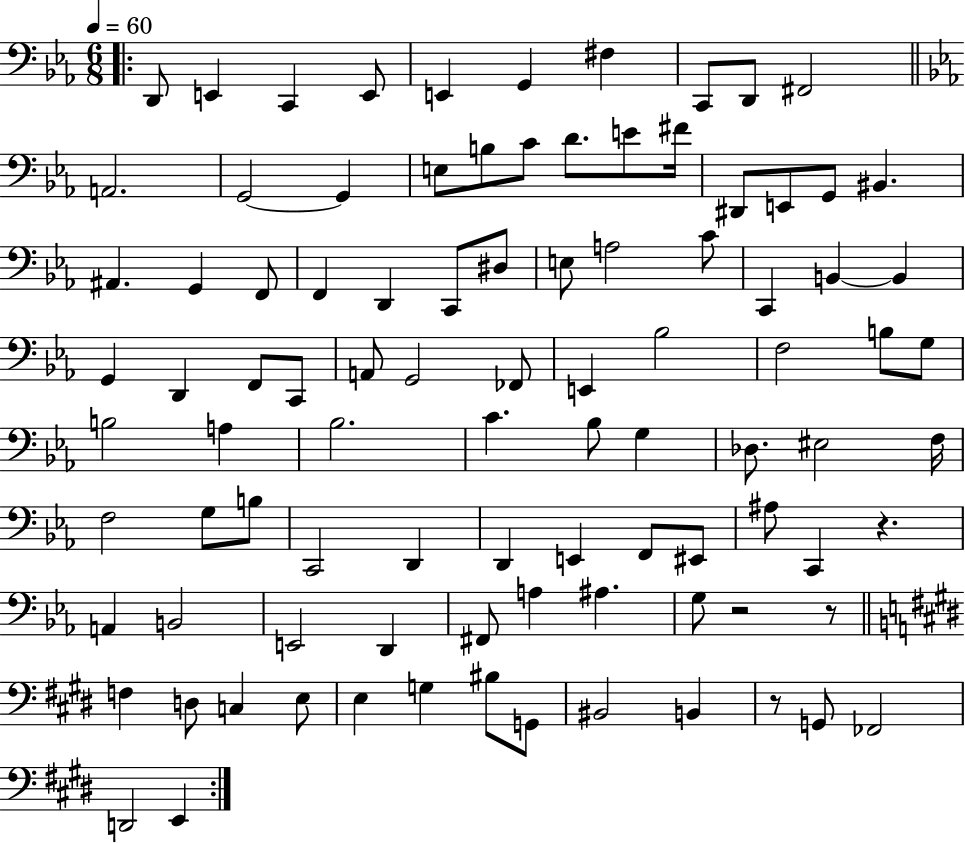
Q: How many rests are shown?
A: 4